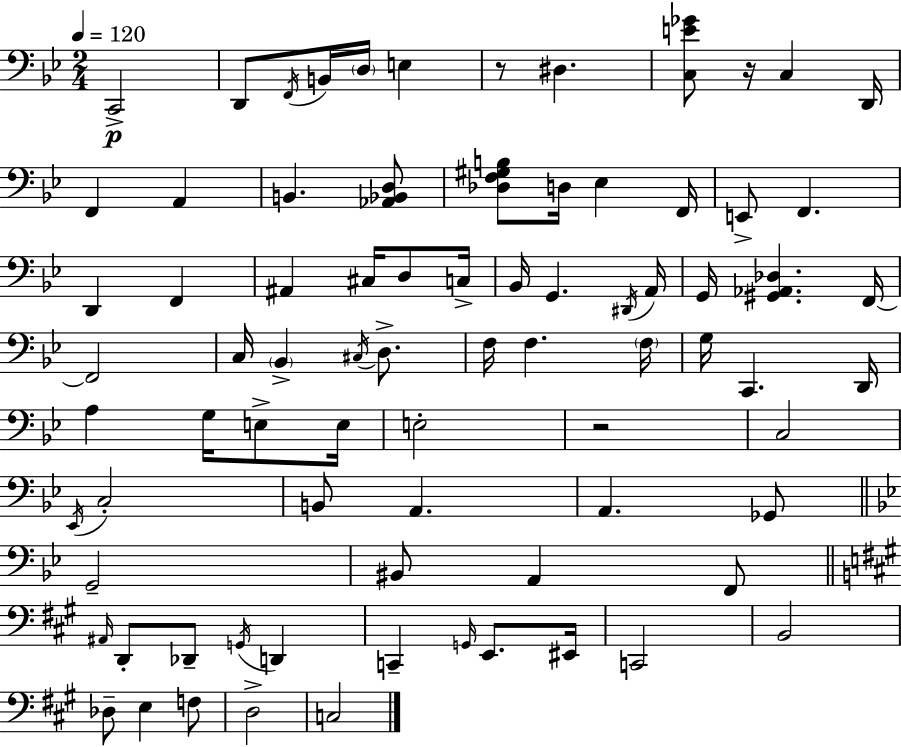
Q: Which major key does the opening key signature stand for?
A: Bb major